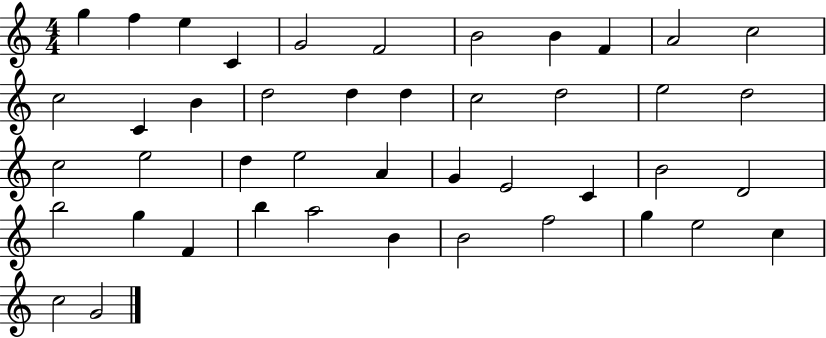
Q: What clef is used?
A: treble